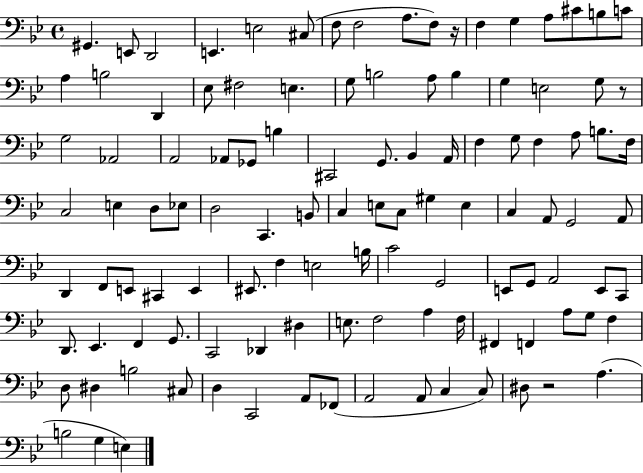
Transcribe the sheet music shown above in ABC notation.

X:1
T:
M:C
L:1/8
K:Bb clef=bass
^G,,3 =E,, D,,4 | =E,,3 =E,4 (^C, | F, F,4 A,3/2 F,) z/2 | F,2 G,2 A, ^C =B, =C |
A,2 =B,4 D,,2 | E, ^F,4 =E,3 | G, =B,4 A, =B,2 | G,2 =E,4 G, z |
G,4 _A,,4 | A,,4 _A,, _G,, =B,2 | ^C,,4 G,,3/2 B,,2 A,,/2 | F,2 G, F,2 A, =B,3/2 F,/2 |
C,4 =E,2 D, _E, | D,4 C,,3 =B,, | C,2 =E, C, ^G,2 =E,2 | C,2 A,, G,,4 A,, |
D,,2 F,, =E,, ^C,,2 =E,,2 | ^E,,3/2 F,2 =E,4 =B,/2 | C4 G,,4 | =E,, G,, A,,4 =E,, C,, |
D,,3/2 E,,3 F,,2 G,,3/2 | C,,4 _D,,2 ^D,2 | =E,3/2 F,4 A,2 F,/2 | ^F,,2 =F,,2 A, G, =F,2 |
D, ^D,2 =B,4 ^C, | D,2 C,,4 A,, (_F,, | A,,4 A,, C,2 C,) | ^D, z4 (A,3 |
=B,4 G,2 =E,2) |]